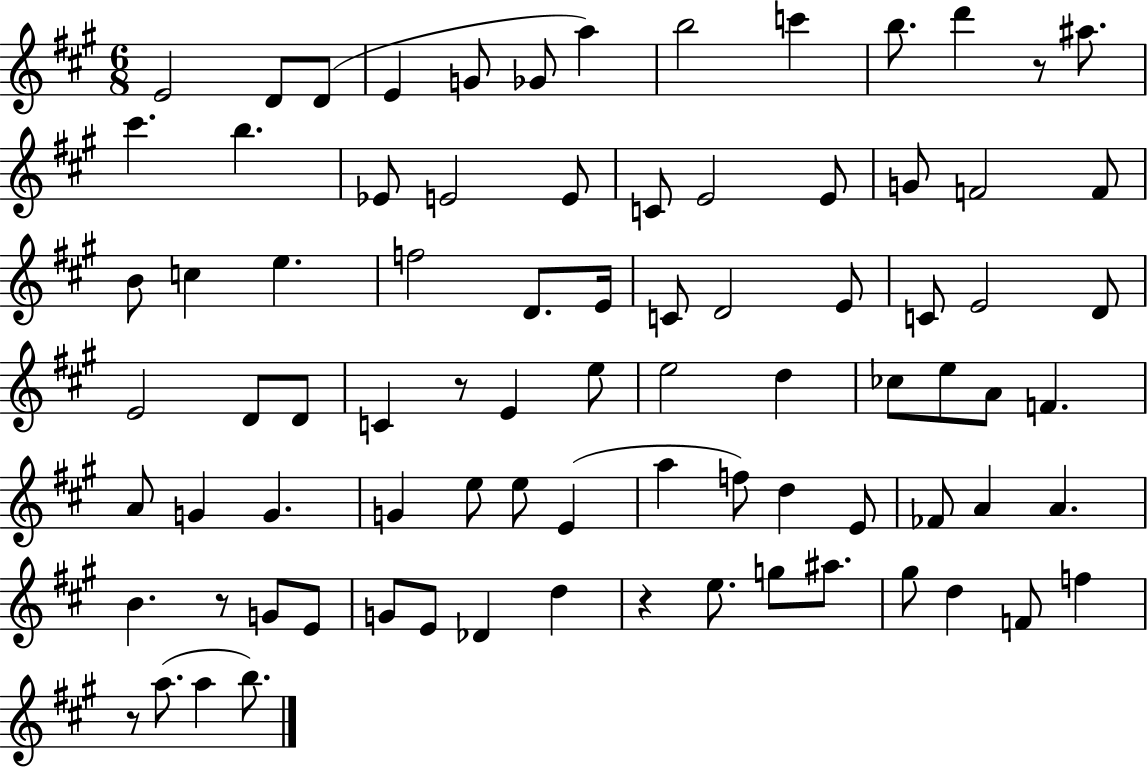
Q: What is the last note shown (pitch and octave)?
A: B5